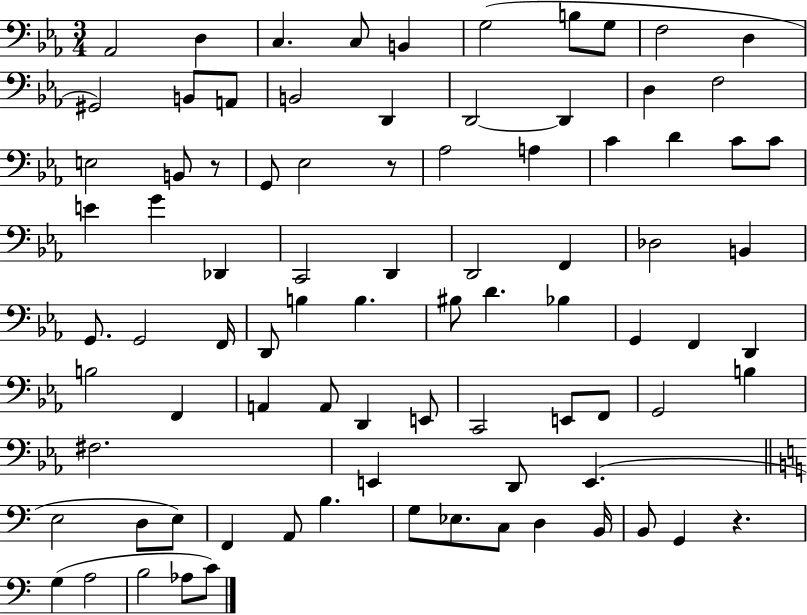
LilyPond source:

{
  \clef bass
  \numericTimeSignature
  \time 3/4
  \key ees \major
  aes,2 d4 | c4. c8 b,4 | g2( b8 g8 | f2 d4 | \break gis,2) b,8 a,8 | b,2 d,4 | d,2~ d,4 | d4 f2 | \break e2 b,8 r8 | g,8 ees2 r8 | aes2 a4 | c'4 d'4 c'8 c'8 | \break e'4 g'4 des,4 | c,2 d,4 | d,2 f,4 | des2 b,4 | \break g,8. g,2 f,16 | d,8 b4 b4. | bis8 d'4. bes4 | g,4 f,4 d,4 | \break b2 f,4 | a,4 a,8 d,4 e,8 | c,2 e,8 f,8 | g,2 b4 | \break fis2. | e,4 d,8 e,4.( | \bar "||" \break \key c \major e2 d8 e8) | f,4 a,8 b4. | g8 ees8. c8 d4 b,16 | b,8 g,4 r4. | \break g4( a2 | b2 aes8 c'8) | \bar "|."
}